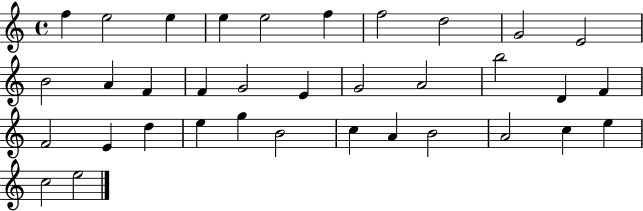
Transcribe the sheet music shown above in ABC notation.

X:1
T:
M:C
L:1/8
K:C
f2 e4 e2 | e2 e4 f2 | f4 d4 | G4 E4 |
B4 A2 F2 | F2 G4 E2 | G4 A4 | b4 D2 F2 |
F4 E2 d2 | e2 g2 B4 | c2 A2 B4 | A4 c2 e2 |
c4 e4 |]